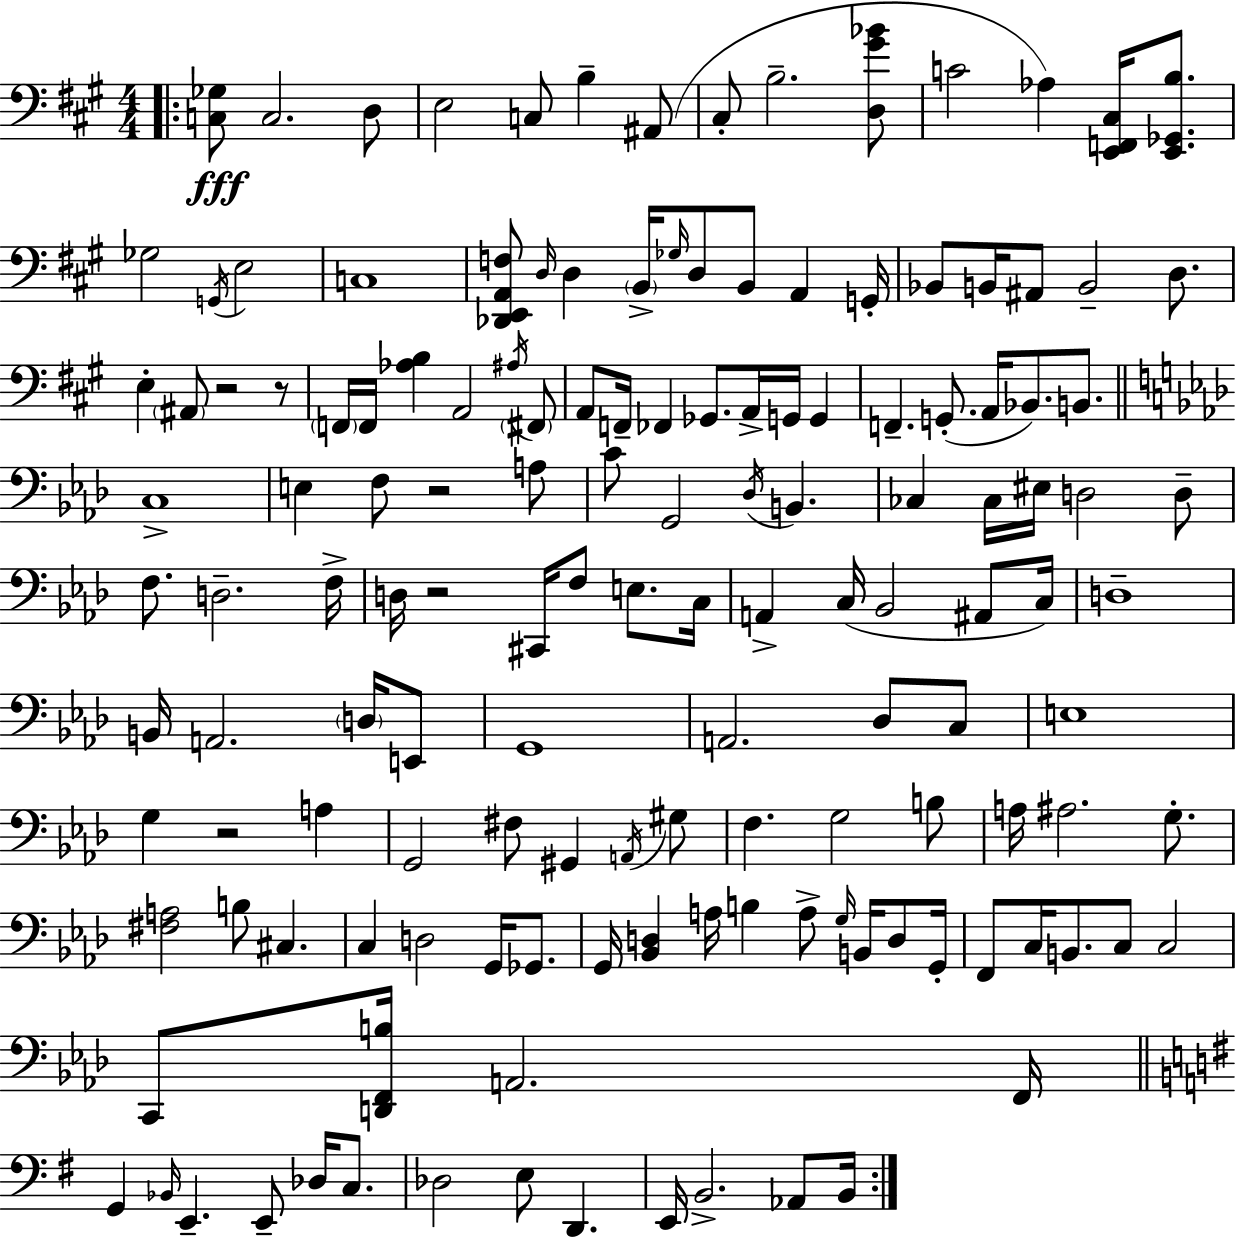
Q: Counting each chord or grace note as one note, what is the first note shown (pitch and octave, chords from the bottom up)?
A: [C3,Gb3]